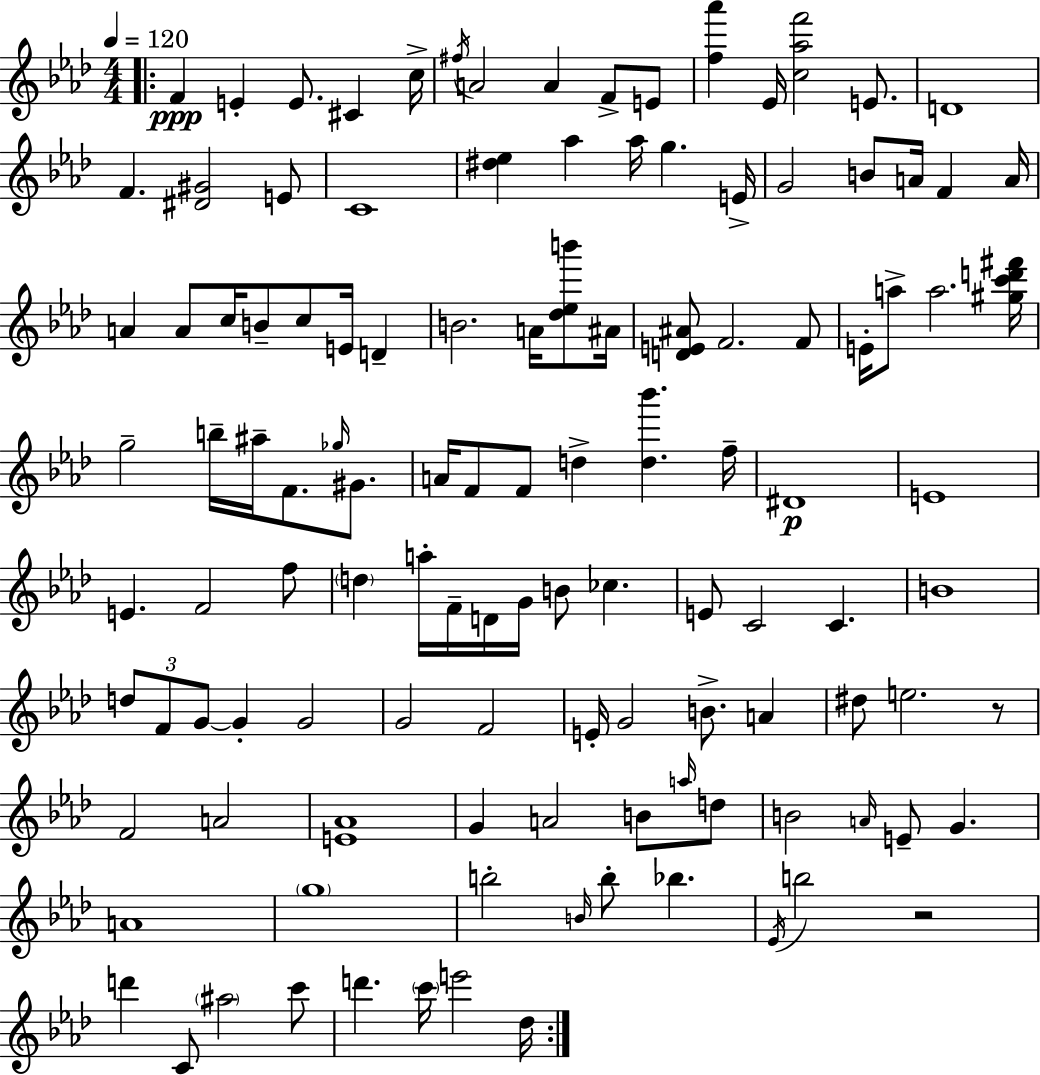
{
  \clef treble
  \numericTimeSignature
  \time 4/4
  \key aes \major
  \tempo 4 = 120
  \repeat volta 2 { \bar ".|:" f'4\ppp e'4-. e'8. cis'4 c''16-> | \acciaccatura { fis''16 } a'2 a'4 f'8-> e'8 | <f'' aes'''>4 ees'16 <c'' aes'' f'''>2 e'8. | d'1 | \break f'4. <dis' gis'>2 e'8 | c'1 | <dis'' ees''>4 aes''4 aes''16 g''4. e'16-> | g'2 b'8 a'16 f'4 a'16 | \break a'4 a'8 c''16 b'8-- c''8 e'16 d'4-- | b'2. a'16 <des'' ees'' b'''>8 ais'16 | <d' e' ais'>8 f'2. f'8 | e'16-. a''8-> a''2. <gis'' c''' d''' fis'''>16 | \break g''2-- b''16-- ais''16-- f'8. \grace { ges''16 } gis'8. | a'16 f'8 f'8 d''4-> <d'' bes'''>4. f''16-- | dis'1\p | e'1 | \break e'4. f'2 f''8 | \parenthesize d''4 a''16-. f'16-- d'16 g'16 b'8 ces''4. | e'8 c'2 c'4. | b'1 | \break \tuplet 3/2 { d''8 f'8 g'8~ } g'4-. g'2 | g'2 f'2 | e'16-. g'2 b'8.-> a'4 | dis''8 e''2. r8 | \break f'2 a'2 | <e' aes'>1 | g'4 a'2 b'8 \grace { a''16 } d''8 | b'2 \grace { a'16 } e'8-- g'4. | \break a'1 | \parenthesize g''1 | b''2-. \grace { b'16 } b''8-. bes''4. | \acciaccatura { ees'16 } b''2 r2 | \break d'''4 c'8 \parenthesize ais''2 c'''8 | d'''4. \parenthesize c'''16 e'''2 des''16 | }
}